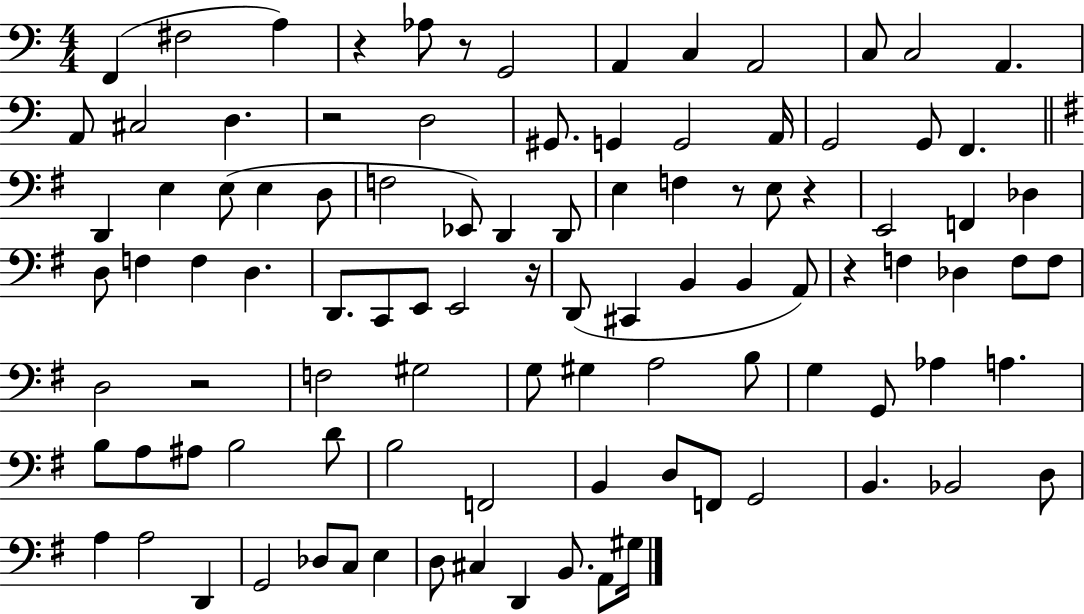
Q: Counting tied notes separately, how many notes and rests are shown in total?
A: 100